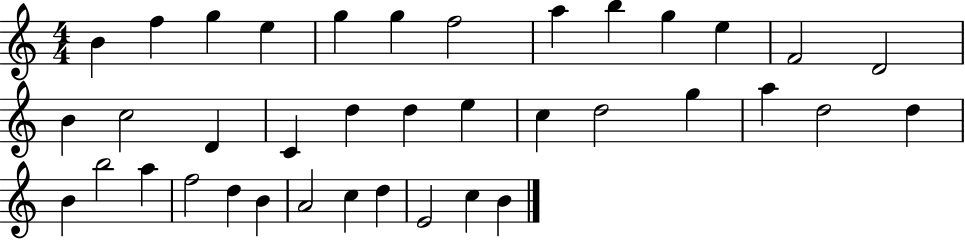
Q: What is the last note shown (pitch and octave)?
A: B4